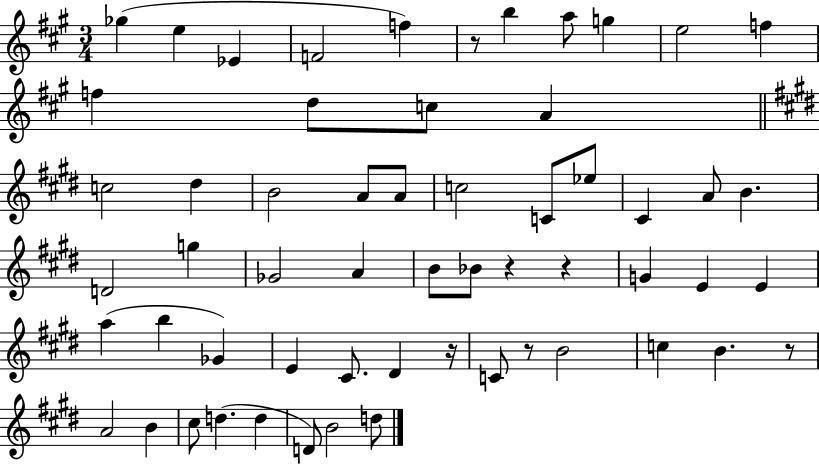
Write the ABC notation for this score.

X:1
T:
M:3/4
L:1/8
K:A
(_g2 e2 _E2 | =F4 =f2) | z b2 a =g2 | e4 =f2 |
=f2 d =c A2 ||
K:E
=c4 d2 | B4 A A | =c4 =C _e | C2 A B3 |
=D4 =g2 | _G4 A2 | B _B z2 z2 | =G2 E2 E2 |
(a2 b2 _G2) | E2 C3/2 D2 z/2 | =C z B4 | =c2 B3 z |
A4 B2 | c (=d3 =d2 | =D) B4 =d |]